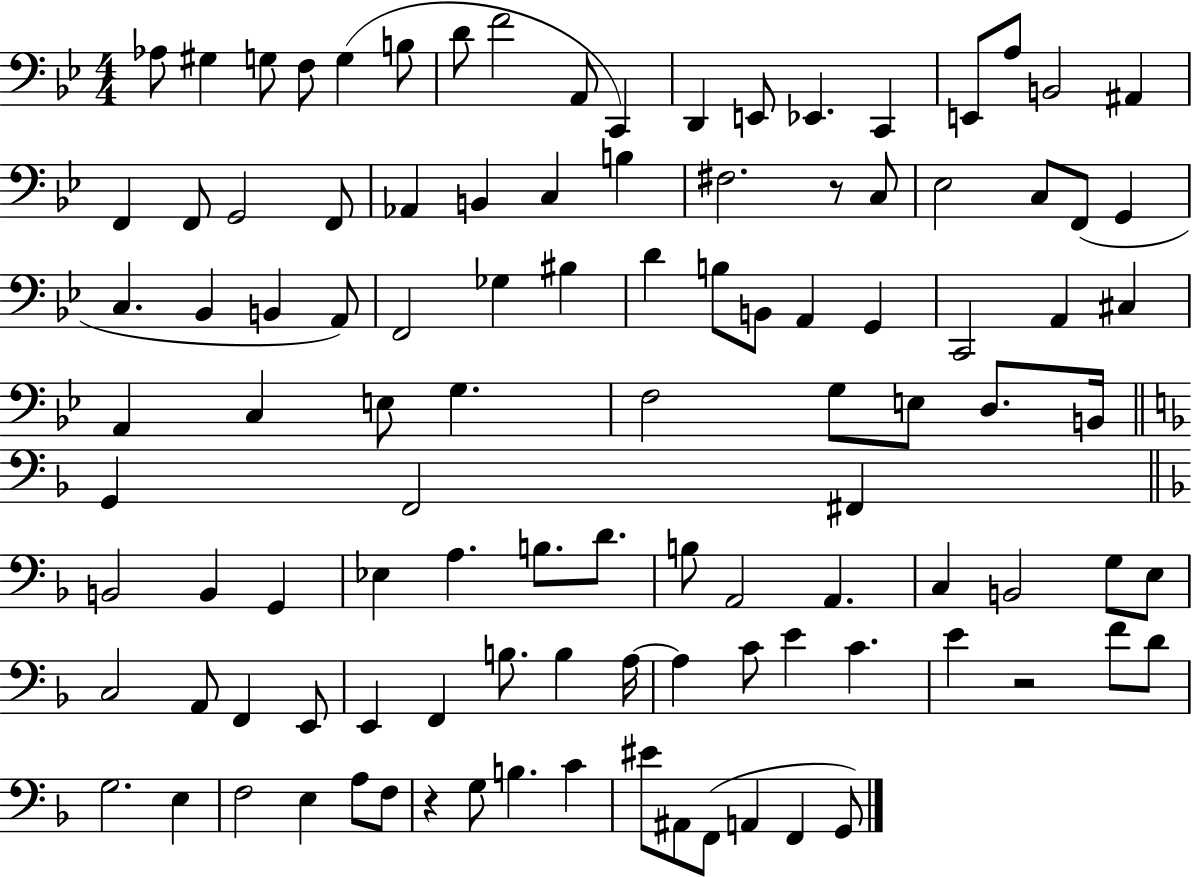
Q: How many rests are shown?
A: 3